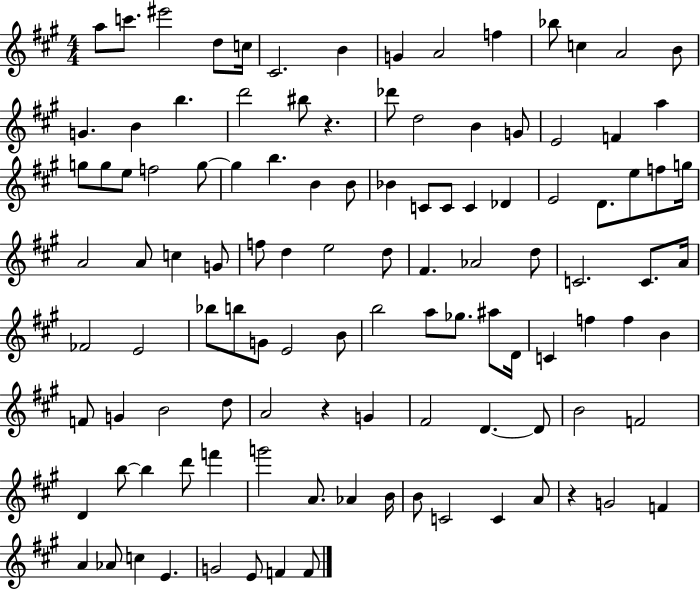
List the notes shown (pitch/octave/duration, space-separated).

A5/e C6/e. E#6/h D5/e C5/s C#4/h. B4/q G4/q A4/h F5/q Bb5/e C5/q A4/h B4/e G4/q. B4/q B5/q. D6/h B#5/e R/q. Db6/e D5/h B4/q G4/e E4/h F4/q A5/q G5/e G5/e E5/e F5/h G5/e G5/q B5/q. B4/q B4/e Bb4/q C4/e C4/e C4/q Db4/q E4/h D4/e. E5/e F5/e G5/s A4/h A4/e C5/q G4/e F5/e D5/q E5/h D5/e F#4/q. Ab4/h D5/e C4/h. C4/e. A4/s Fb4/h E4/h Bb5/e B5/e G4/e E4/h B4/e B5/h A5/e Gb5/e. A#5/e D4/s C4/q F5/q F5/q B4/q F4/e G4/q B4/h D5/e A4/h R/q G4/q F#4/h D4/q. D4/e B4/h F4/h D4/q B5/e B5/q D6/e F6/q G6/h A4/e. Ab4/q B4/s B4/e C4/h C4/q A4/e R/q G4/h F4/q A4/q Ab4/e C5/q E4/q. G4/h E4/e F4/q F4/e